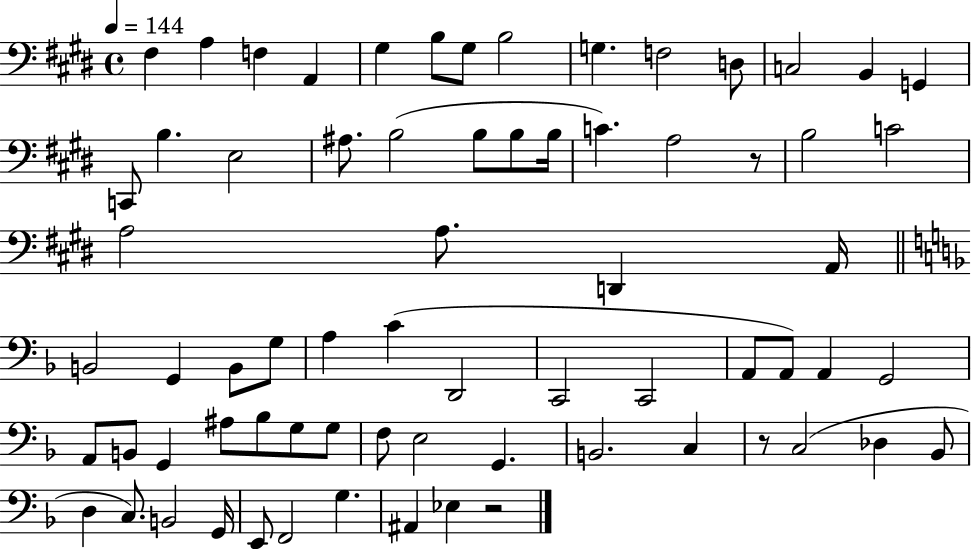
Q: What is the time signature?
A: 4/4